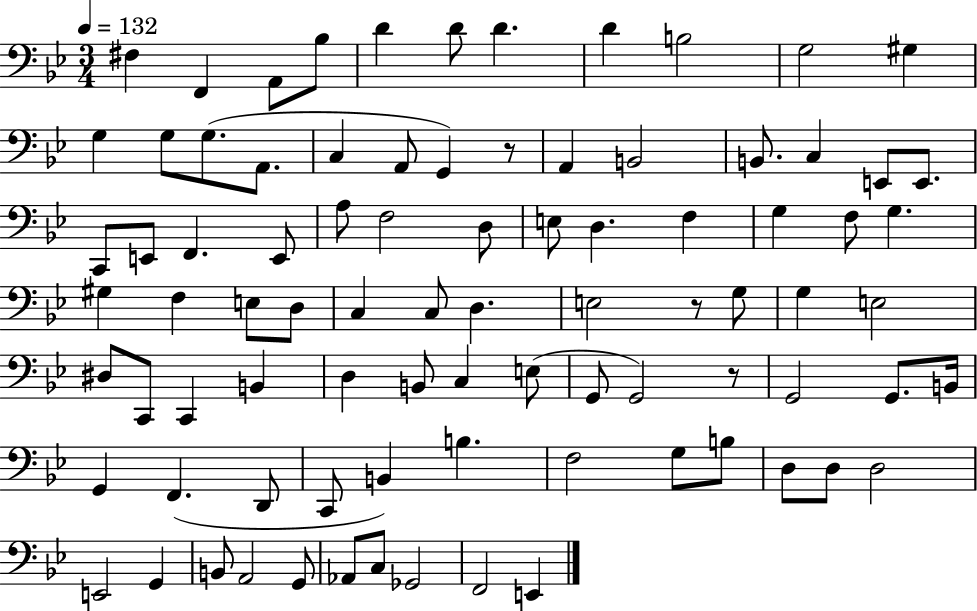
X:1
T:
M:3/4
L:1/8
Q:1/4=132
K:Bb clef=bass
^F,2 =F,,2 A,, B, | D2 D D3 | D2 =B,4 | G,4 ^G,2 |
G,2 G, (G,3/2 A,,3/2 | C,2 A,, G,,2) z | A,,2 =B,,4 | =B,,3/2 C,2 =E,, =E,,3/2 |
C,, =E,, F,,3 =E,, | A, F,4 D, | =E, D,3 F,2 | G,2 F, G,3 |
^G,2 F,2 =E, D, | C,2 C, D,3 | =E,4 z G, | G,2 =E,4 |
^D, C,, C,,2 =B,,2 | D,2 =B,, C,2 (=E, | G,, G,,4) z | G,,4 G,,3/2 =B,,/2 |
G,,2 (F,,3 D,, | C,, =B,,2) =B,3 | F,4 G, =B, | D, D, D,4 |
=E,,4 G,,2 | =B,, A,,4 G,, | _A,, C, _G,,4 | F,,4 =E,,2 |]